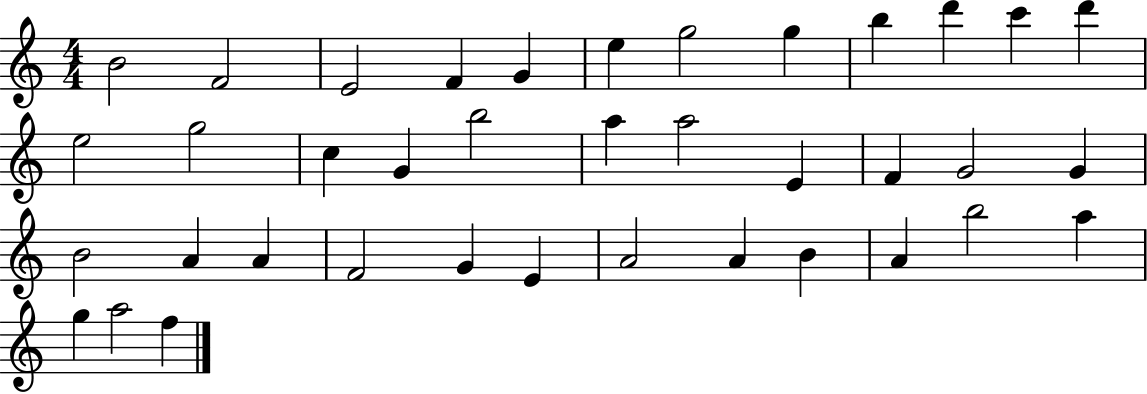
B4/h F4/h E4/h F4/q G4/q E5/q G5/h G5/q B5/q D6/q C6/q D6/q E5/h G5/h C5/q G4/q B5/h A5/q A5/h E4/q F4/q G4/h G4/q B4/h A4/q A4/q F4/h G4/q E4/q A4/h A4/q B4/q A4/q B5/h A5/q G5/q A5/h F5/q